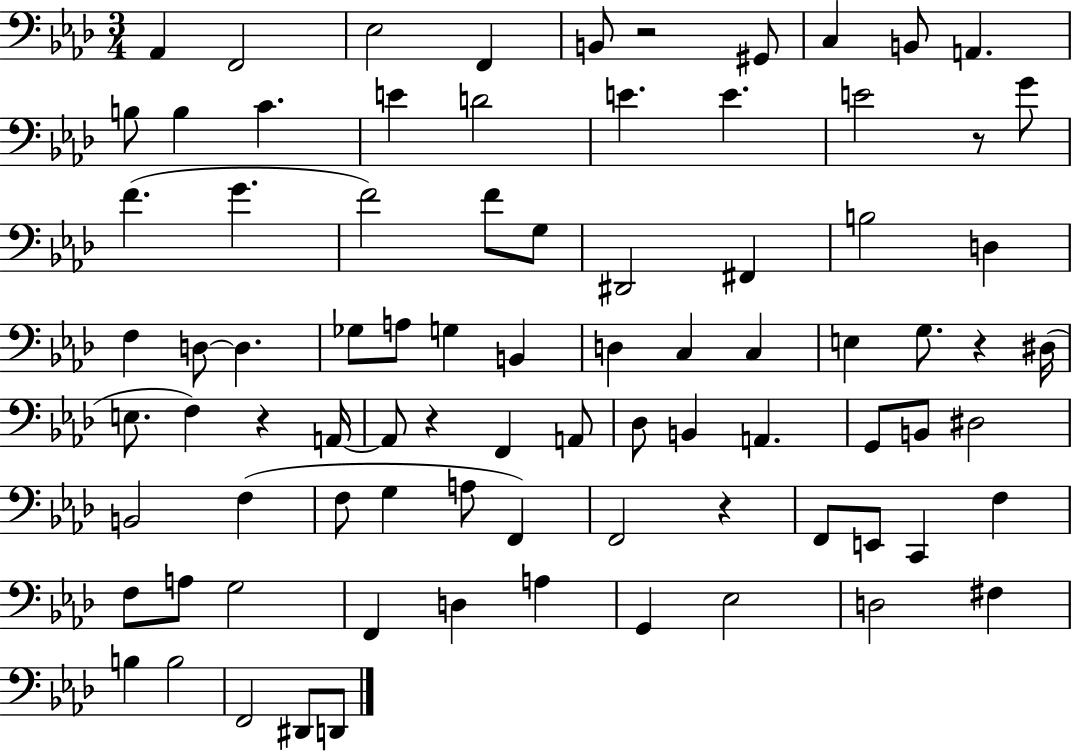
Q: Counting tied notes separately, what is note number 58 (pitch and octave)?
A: F2